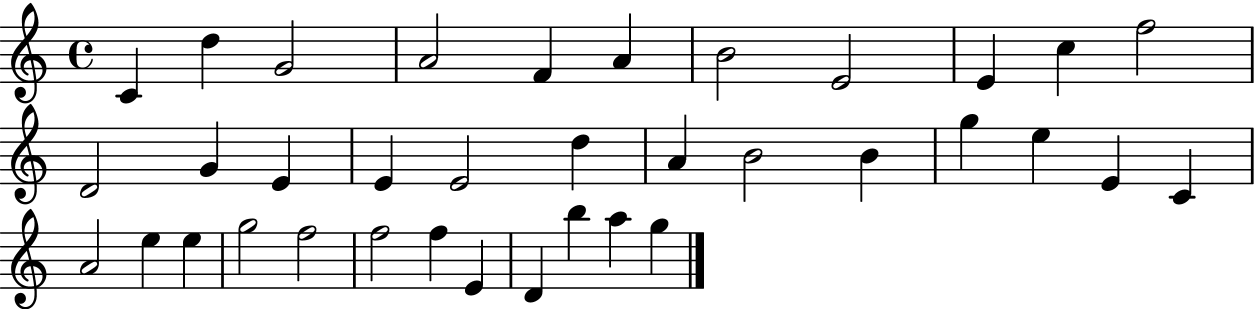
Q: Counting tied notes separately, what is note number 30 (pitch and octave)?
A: F5